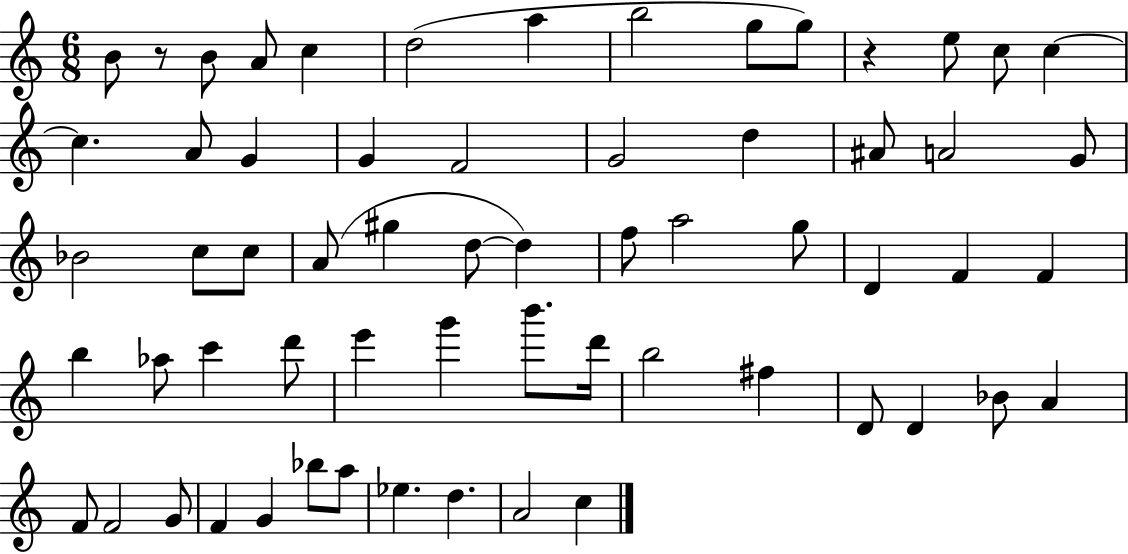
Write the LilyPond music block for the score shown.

{
  \clef treble
  \numericTimeSignature
  \time 6/8
  \key c \major
  b'8 r8 b'8 a'8 c''4 | d''2( a''4 | b''2 g''8 g''8) | r4 e''8 c''8 c''4~ | \break c''4. a'8 g'4 | g'4 f'2 | g'2 d''4 | ais'8 a'2 g'8 | \break bes'2 c''8 c''8 | a'8( gis''4 d''8~ d''4) | f''8 a''2 g''8 | d'4 f'4 f'4 | \break b''4 aes''8 c'''4 d'''8 | e'''4 g'''4 b'''8. d'''16 | b''2 fis''4 | d'8 d'4 bes'8 a'4 | \break f'8 f'2 g'8 | f'4 g'4 bes''8 a''8 | ees''4. d''4. | a'2 c''4 | \break \bar "|."
}